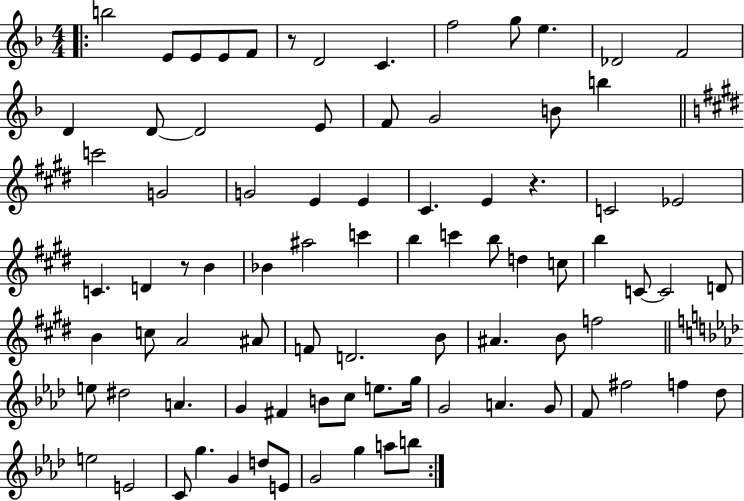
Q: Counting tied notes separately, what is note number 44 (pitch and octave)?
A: D4